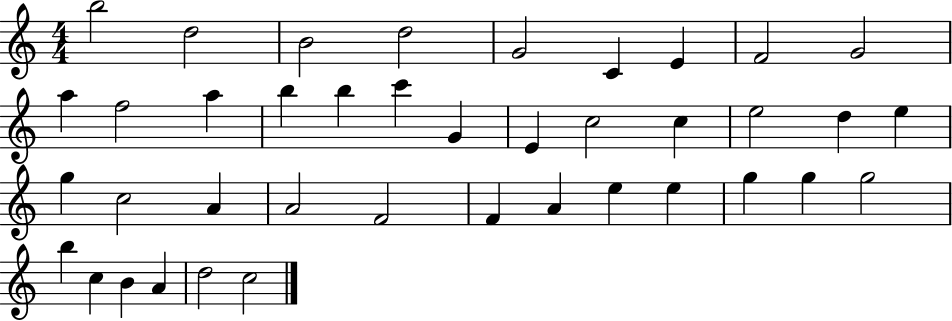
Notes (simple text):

B5/h D5/h B4/h D5/h G4/h C4/q E4/q F4/h G4/h A5/q F5/h A5/q B5/q B5/q C6/q G4/q E4/q C5/h C5/q E5/h D5/q E5/q G5/q C5/h A4/q A4/h F4/h F4/q A4/q E5/q E5/q G5/q G5/q G5/h B5/q C5/q B4/q A4/q D5/h C5/h